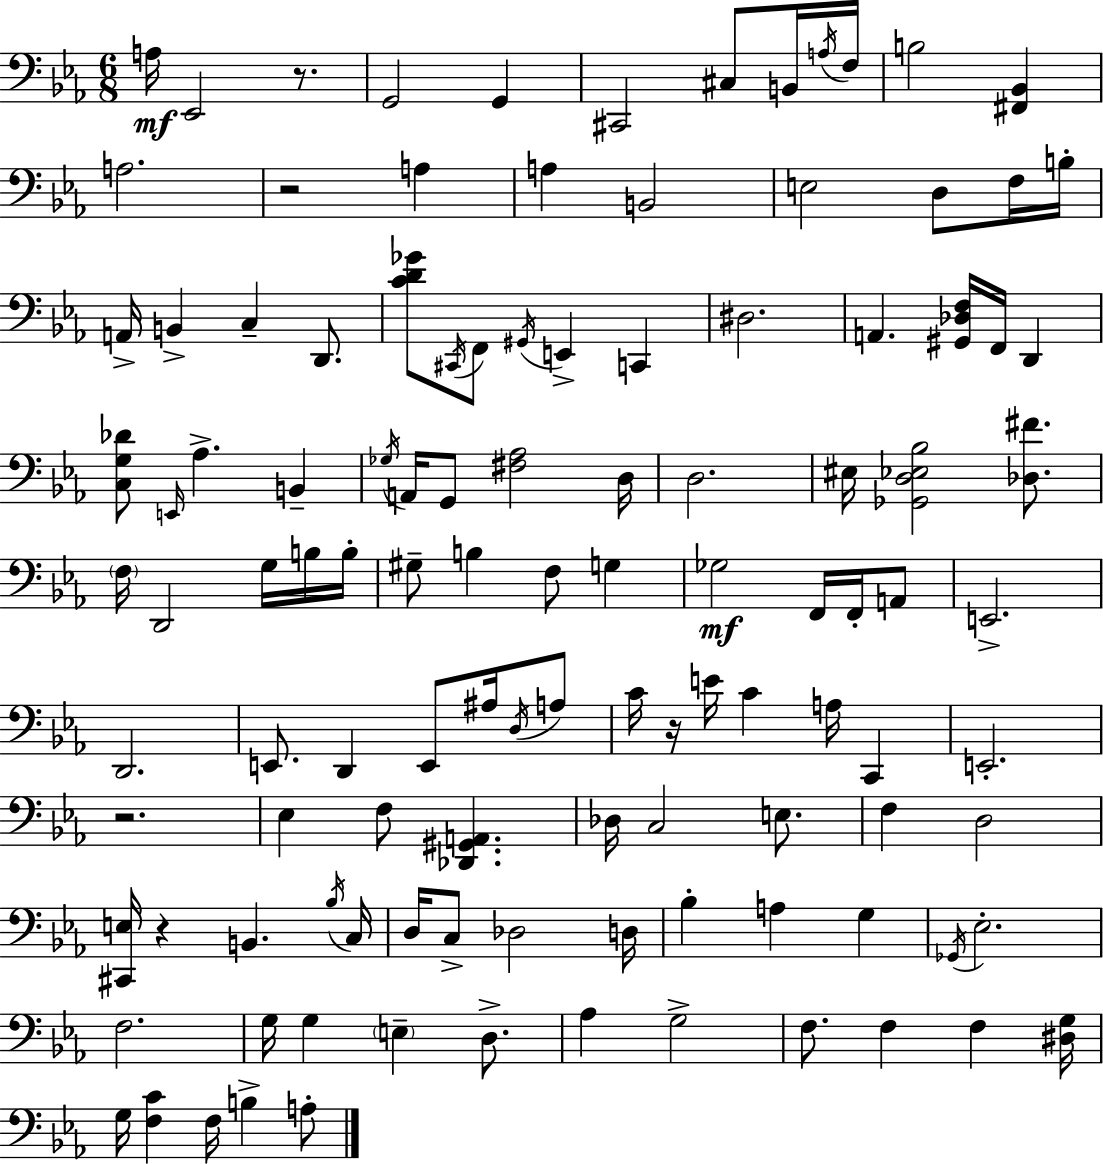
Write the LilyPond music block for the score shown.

{
  \clef bass
  \numericTimeSignature
  \time 6/8
  \key c \minor
  a16\mf ees,2 r8. | g,2 g,4 | cis,2 cis8 b,16 \acciaccatura { a16 } f16 | b2 <fis, bes,>4 | \break a2. | r2 a4 | a4 b,2 | e2 d8 f16 b16-. | \break a,16-> b,4-> c4-- d,8. | <c' d' ges'>8 \acciaccatura { cis,16 } f,8 \acciaccatura { gis,16 } e,4-> c,4 | dis2. | a,4. <gis, des f>16 f,16 d,4 | \break <c g des'>8 \grace { e,16 } aes4.-> b,4-- | \acciaccatura { ges16 } a,16 g,8 <fis aes>2 d16 | d2. | eis16 <ges, d ees bes>2 <des fis'>8. | \break \parenthesize f16 d,2 g16 b16 b16-. | gis8-- b4 f8 g4 | ges2\mf f,16 f,16-. a,8 | e,2.-> | \break d,2. | e,8. d,4 e,8 ais16 \acciaccatura { d16 } a8 | c'16 r16 e'16 c'4 a16 c,4 | e,2.-. | \break r2. | ees4 f8 <des, gis, a,>4. | des16 c2 e8. | f4 d2 | \break <cis, e>16 r4 b,4. \acciaccatura { bes16 } c16 | d16 c8-> des2 d16 | bes4-. a4 g4 | \acciaccatura { ges,16 } ees2.-. | \break f2. | g16 g4 \parenthesize e4-- d8.-> | aes4 g2-> | f8. f4 f4 <dis g>16 | \break g16 <f c'>4 f16 b4-> a8-. | \bar "|."
}